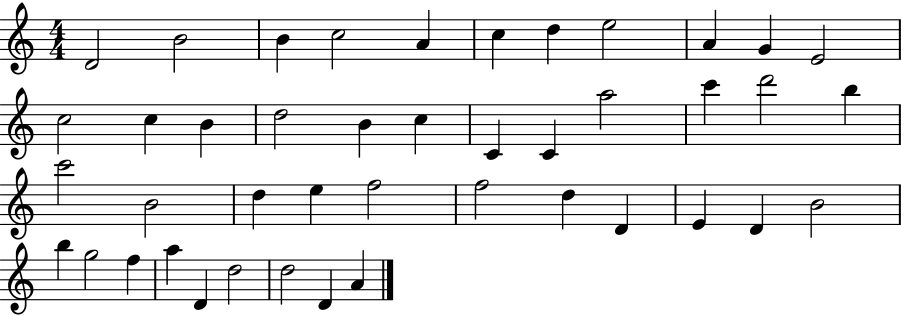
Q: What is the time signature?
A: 4/4